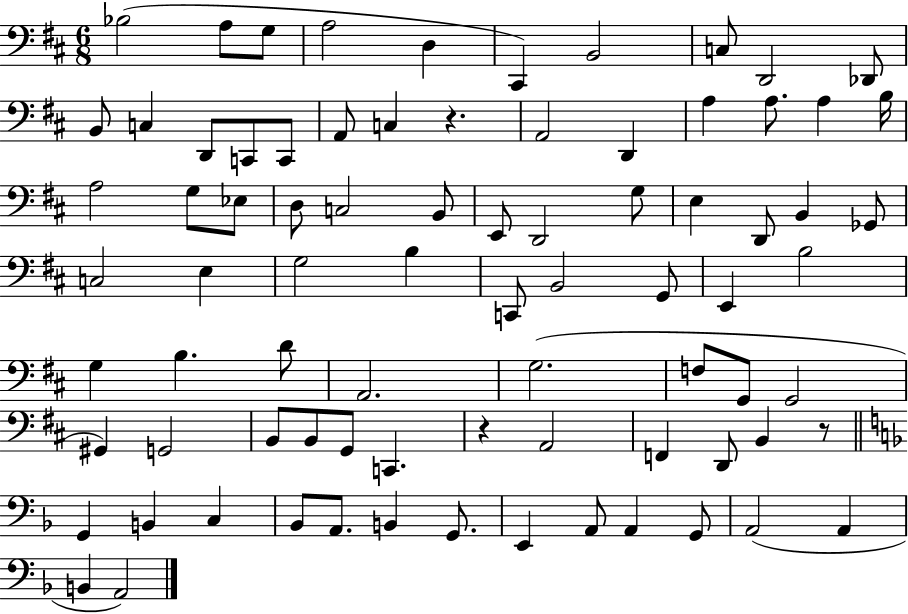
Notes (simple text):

Bb3/h A3/e G3/e A3/h D3/q C#2/q B2/h C3/e D2/h Db2/e B2/e C3/q D2/e C2/e C2/e A2/e C3/q R/q. A2/h D2/q A3/q A3/e. A3/q B3/s A3/h G3/e Eb3/e D3/e C3/h B2/e E2/e D2/h G3/e E3/q D2/e B2/q Gb2/e C3/h E3/q G3/h B3/q C2/e B2/h G2/e E2/q B3/h G3/q B3/q. D4/e A2/h. G3/h. F3/e G2/e G2/h G#2/q G2/h B2/e B2/e G2/e C2/q. R/q A2/h F2/q D2/e B2/q R/e G2/q B2/q C3/q Bb2/e A2/e. B2/q G2/e. E2/q A2/e A2/q G2/e A2/h A2/q B2/q A2/h